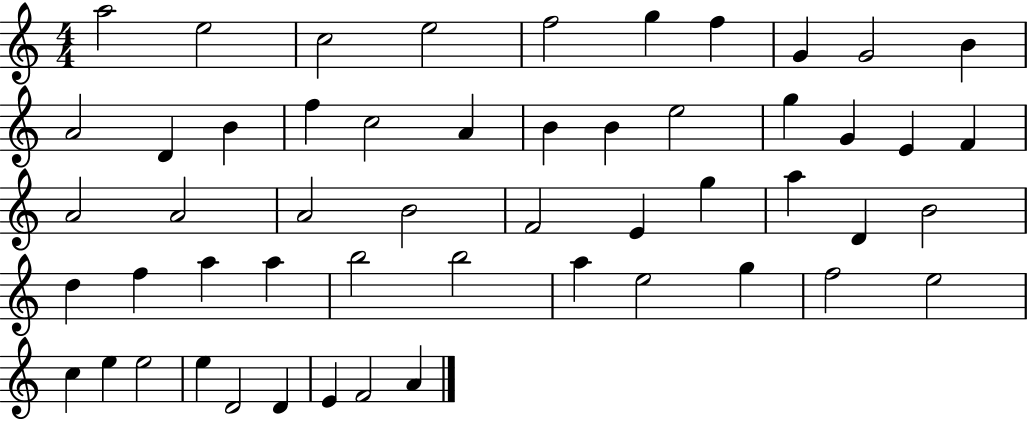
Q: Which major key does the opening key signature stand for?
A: C major